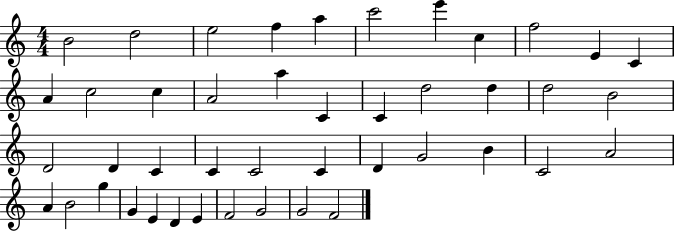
B4/h D5/h E5/h F5/q A5/q C6/h E6/q C5/q F5/h E4/q C4/q A4/q C5/h C5/q A4/h A5/q C4/q C4/q D5/h D5/q D5/h B4/h D4/h D4/q C4/q C4/q C4/h C4/q D4/q G4/h B4/q C4/h A4/h A4/q B4/h G5/q G4/q E4/q D4/q E4/q F4/h G4/h G4/h F4/h